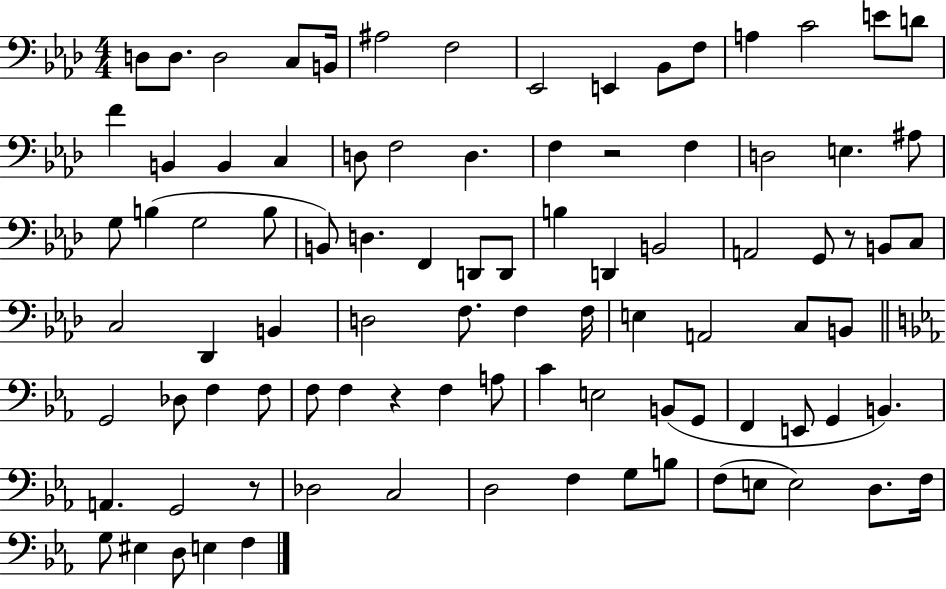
X:1
T:
M:4/4
L:1/8
K:Ab clef=bass
=D, =D,3/2 =D,4 C, =B,,/2 | ^A,4 F,4 | E,,4 =E,,2 B,, F, | =A,2 C4 =E =D |
F2 =B,,2 =B,,2 C,2 | =D, F,4 =D,3 | F,2 z4 F,2 | =D,4 =E,3 ^A, |
G, (=B,2 G,4 =B, | =B,,) =D,3 F,,2 =D,, =D,, | =B,2 =D,,2 =B,,4 | =A,,4 G,, z =B,, C, |
C,4 D,,2 =B,,2 | =D,4 F,3/2 F,2 F,/2 | =E,2 =A,,4 C, =B,, ||
K:Eb clef=bass
G,,4 _D, F,2 F, | F, F,2 z2 F,2 =A, | C2 =E,4 (=B,, G,, | F,,2 =E,, G,,2 =B,,3) |
=A,,3 G,,4 z | _D,4 C,4 | D,4 F,2 G, =B, | (F, =E, =E,4) D,3/2 F,/2 |
G, ^E,2 D, =E,2 F,2 |]